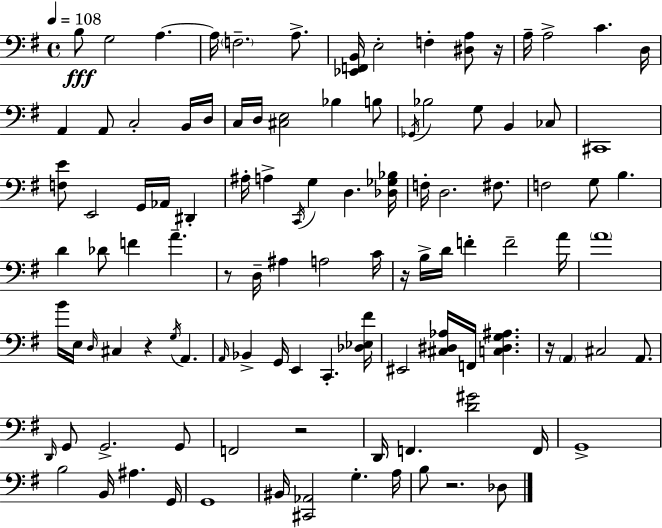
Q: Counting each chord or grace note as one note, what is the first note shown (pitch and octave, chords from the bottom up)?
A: B3